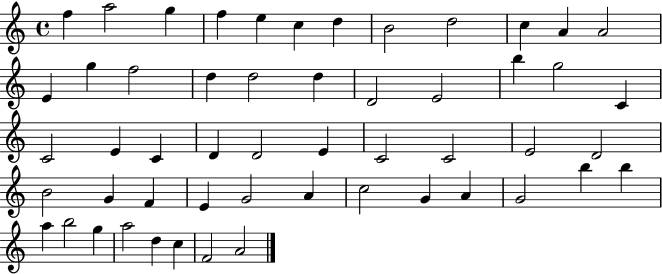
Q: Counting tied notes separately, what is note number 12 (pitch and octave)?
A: A4